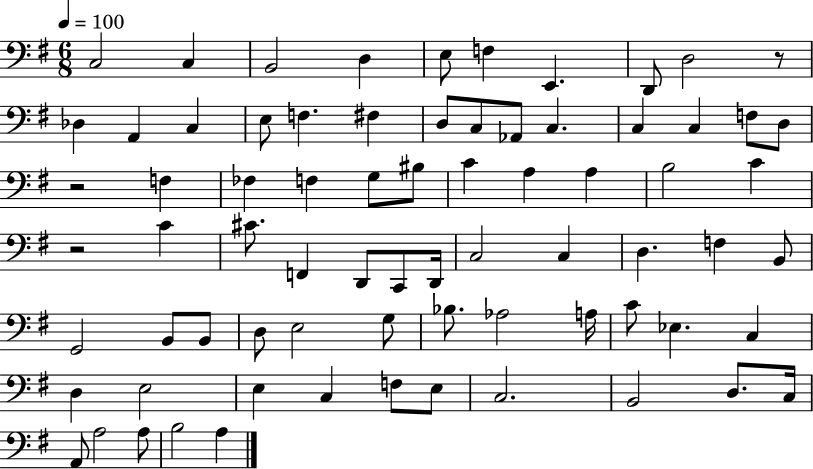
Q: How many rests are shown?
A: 3